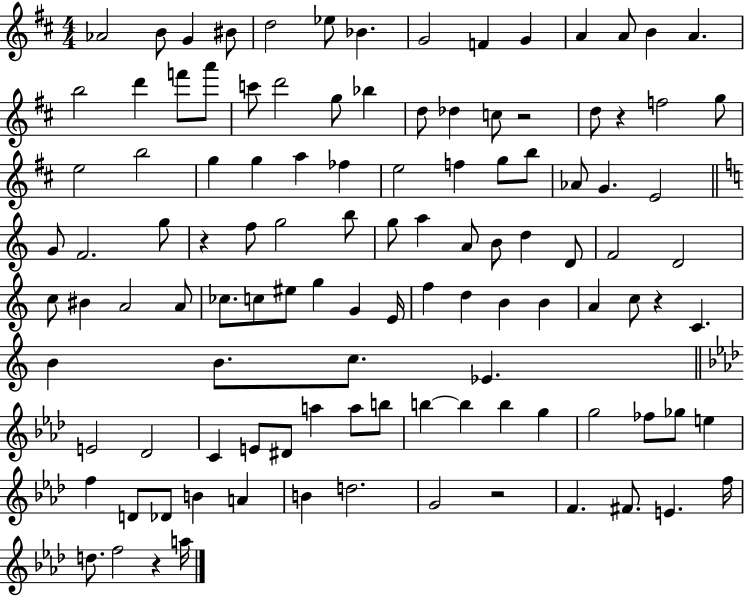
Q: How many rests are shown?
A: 6